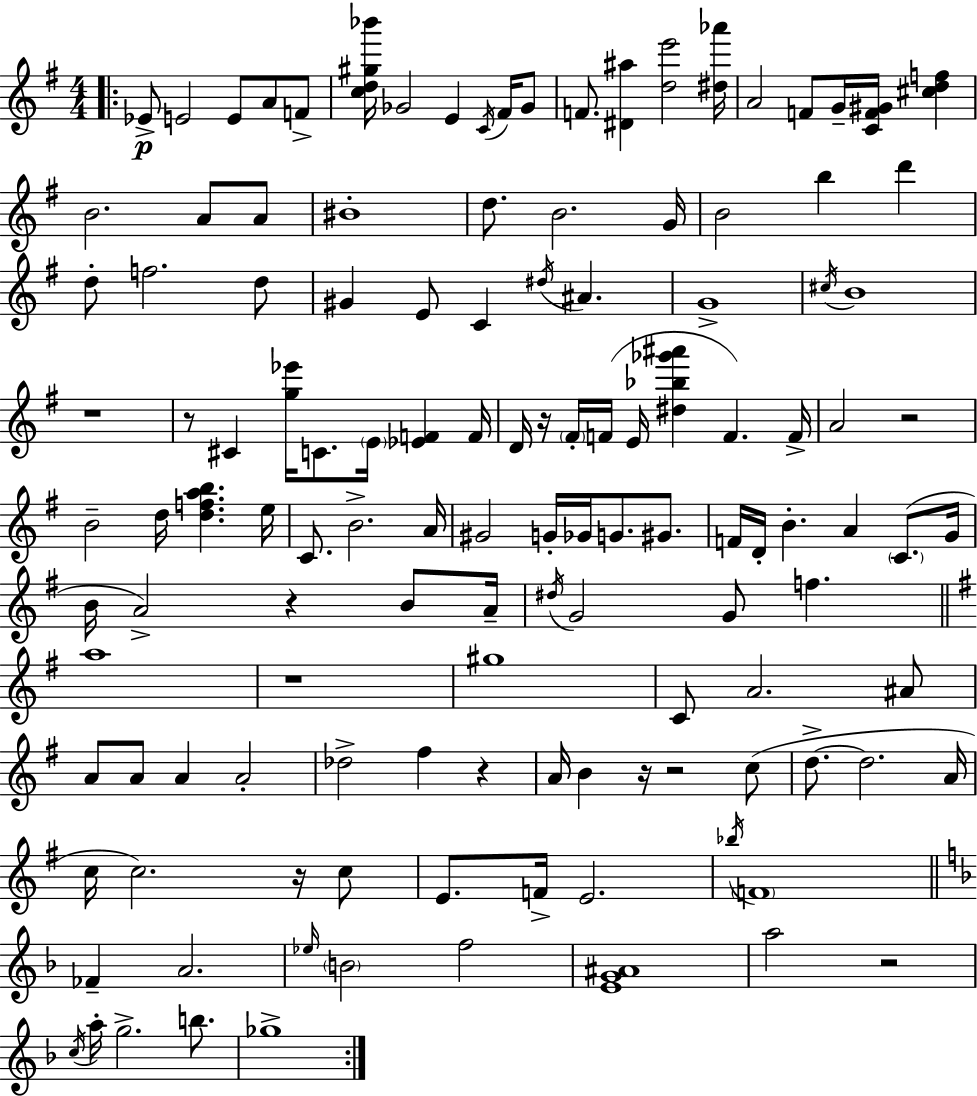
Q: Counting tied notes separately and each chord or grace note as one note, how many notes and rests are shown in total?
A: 129